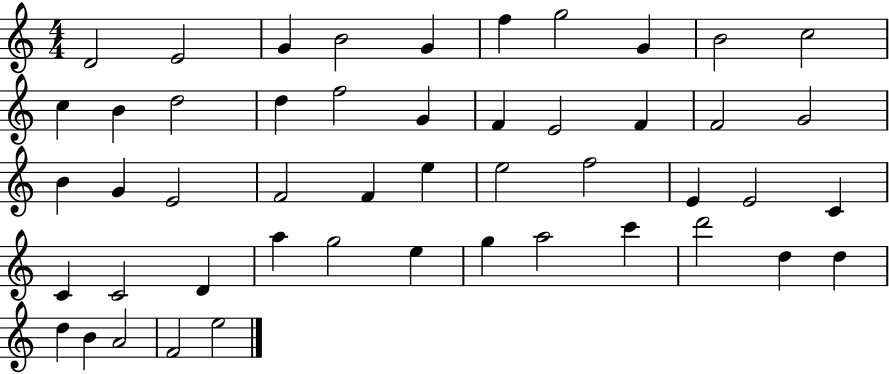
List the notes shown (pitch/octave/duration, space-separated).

D4/h E4/h G4/q B4/h G4/q F5/q G5/h G4/q B4/h C5/h C5/q B4/q D5/h D5/q F5/h G4/q F4/q E4/h F4/q F4/h G4/h B4/q G4/q E4/h F4/h F4/q E5/q E5/h F5/h E4/q E4/h C4/q C4/q C4/h D4/q A5/q G5/h E5/q G5/q A5/h C6/q D6/h D5/q D5/q D5/q B4/q A4/h F4/h E5/h